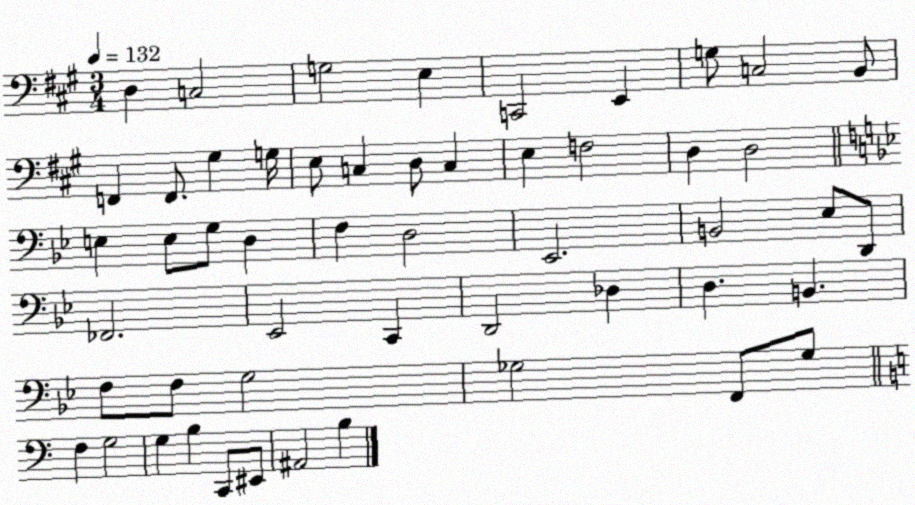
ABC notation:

X:1
T:
M:3/4
L:1/8
Q:1/4=132
K:A clef=bass
D,2 =C,4 | =G,4 E,2 | =C,,4 E,,2 | =G, =C,4 B,, |
=F,,2 =F,,3/2 G,2 =G,/2 | E, =C,2 D, =C,2 | E,2 =F,4 | D,2 D,4 ||
K:Bb clef=bass
=E,2 =E, G, D,2 | F,2 D,4 | E,,6 | =B,,4 E, D,, |
_F,,6 | E,,4 C,,2 | D,,4 _D,2 | D,3 =B,,3 |
F, F, G,4 | _G,4 F,, _G, ||
K:C clef=bass
F,2 G,4 | G,2 B,2 C,, ^E,, | ^A,,4 B,2 |]